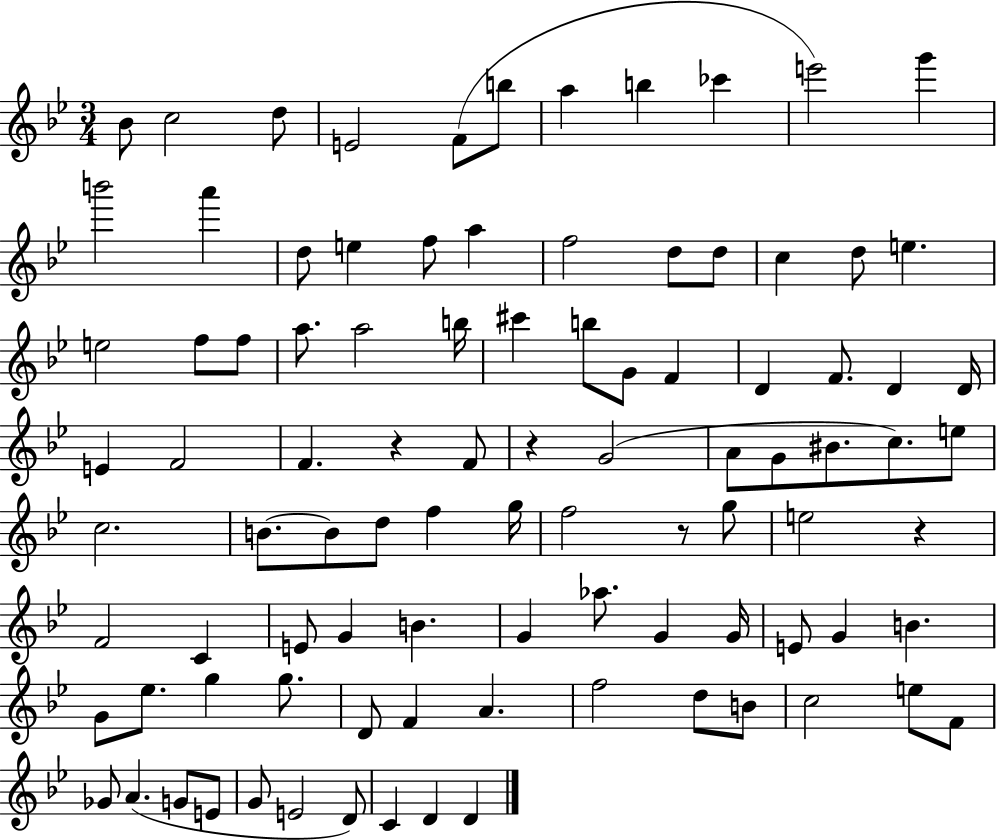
X:1
T:
M:3/4
L:1/8
K:Bb
B c4 d | =E4 (F =b | a2 =b2 _c'2 | =e'4) g'2 |
=b'4 a'2 | d =e2 f a2 | f4 d d | c2 d =e3 |
=e4 f f | a3/2 a4 =b/2 | ^c'2 =b G F2 | D2 F3/2 D2 D/2 |
=E2 F4 | F3 z2 F | z2 (G4 | A G ^B3/2 c3/2) =e |
c6 | =B3/2- =B d f2 g/2 | f4 z g | =e4 z2 |
F4 C2 | =E G2 =B3 | G2 _a3/2 G2 G/2 | =E G2 =B3 |
G e3/2 g2 g3/2 | D F2 A3 | f4 d =B | c4 =e F |
_G (A3 =G =E | G =E4 D) | C2 D2 D2 |]